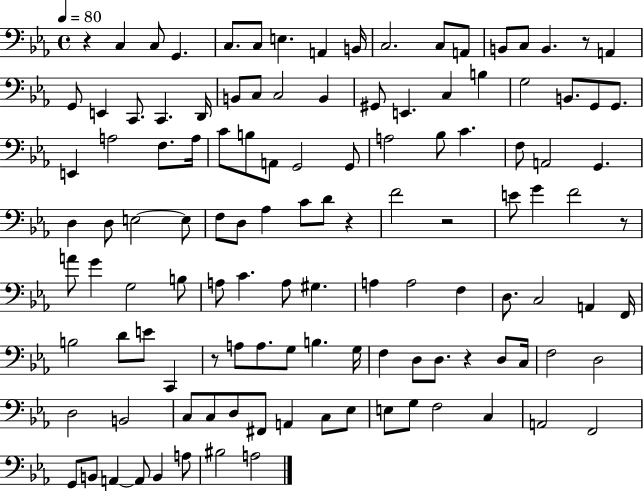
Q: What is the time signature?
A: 4/4